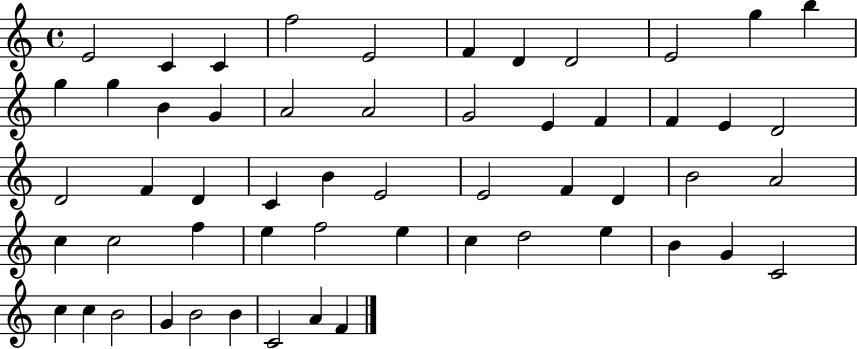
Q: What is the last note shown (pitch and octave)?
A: F4